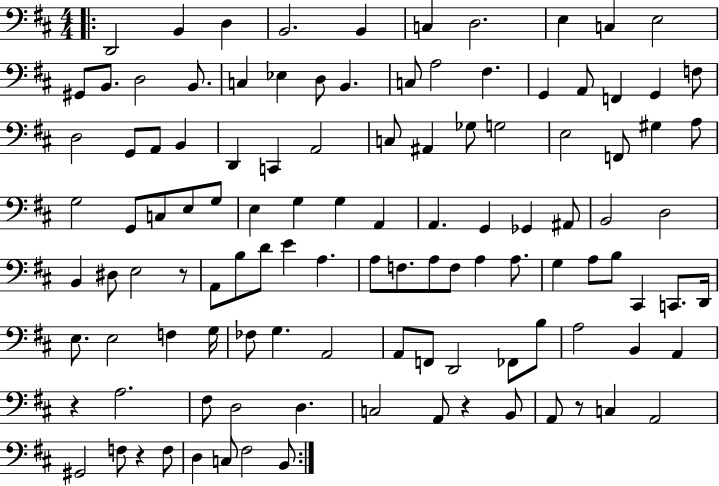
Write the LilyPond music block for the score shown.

{
  \clef bass
  \numericTimeSignature
  \time 4/4
  \key d \major
  \repeat volta 2 { \bar ".|:" d,2 b,4 d4 | b,2. b,4 | c4 d2. | e4 c4 e2 | \break gis,8 b,8. d2 b,8. | c4 ees4 d8 b,4. | c8 a2 fis4. | g,4 a,8 f,4 g,4 f8 | \break d2 g,8 a,8 b,4 | d,4 c,4 a,2 | c8 ais,4 ges8 g2 | e2 f,8 gis4 a8 | \break g2 g,8 c8 e8 g8 | e4 g4 g4 a,4 | a,4. g,4 ges,4 ais,8 | b,2 d2 | \break b,4 dis8 e2 r8 | a,8 b8 d'8 e'4 a4. | a8 f8. a8 f8 a4 a8. | g4 a8 b8 cis,4 c,8. d,16 | \break e8. e2 f4 g16 | fes8 g4. a,2 | a,8 f,8 d,2 fes,8 b8 | a2 b,4 a,4 | \break r4 a2. | fis8 d2 d4. | c2 a,8 r4 b,8 | a,8 r8 c4 a,2 | \break gis,2 f8 r4 f8 | d4 c8 fis2 b,8 | }
}